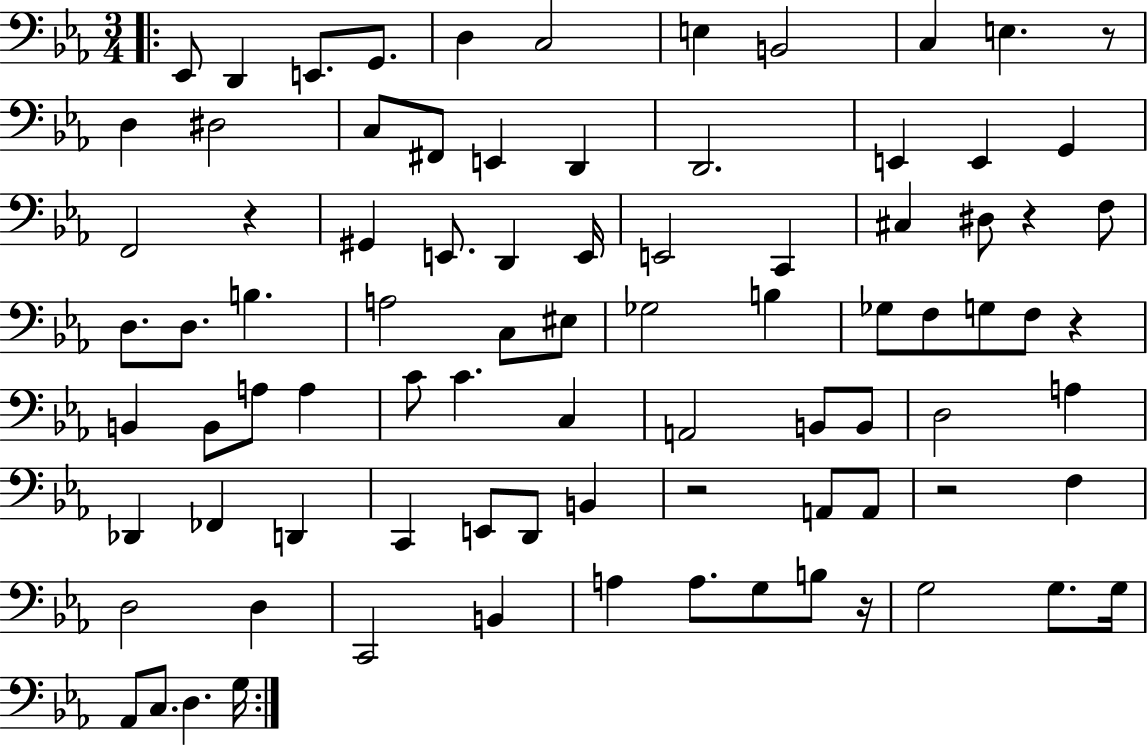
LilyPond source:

{
  \clef bass
  \numericTimeSignature
  \time 3/4
  \key ees \major
  \repeat volta 2 { \bar ".|:" ees,8 d,4 e,8. g,8. | d4 c2 | e4 b,2 | c4 e4. r8 | \break d4 dis2 | c8 fis,8 e,4 d,4 | d,2. | e,4 e,4 g,4 | \break f,2 r4 | gis,4 e,8. d,4 e,16 | e,2 c,4 | cis4 dis8 r4 f8 | \break d8. d8. b4. | a2 c8 eis8 | ges2 b4 | ges8 f8 g8 f8 r4 | \break b,4 b,8 a8 a4 | c'8 c'4. c4 | a,2 b,8 b,8 | d2 a4 | \break des,4 fes,4 d,4 | c,4 e,8 d,8 b,4 | r2 a,8 a,8 | r2 f4 | \break d2 d4 | c,2 b,4 | a4 a8. g8 b8 r16 | g2 g8. g16 | \break aes,8 c8. d4. g16 | }
}